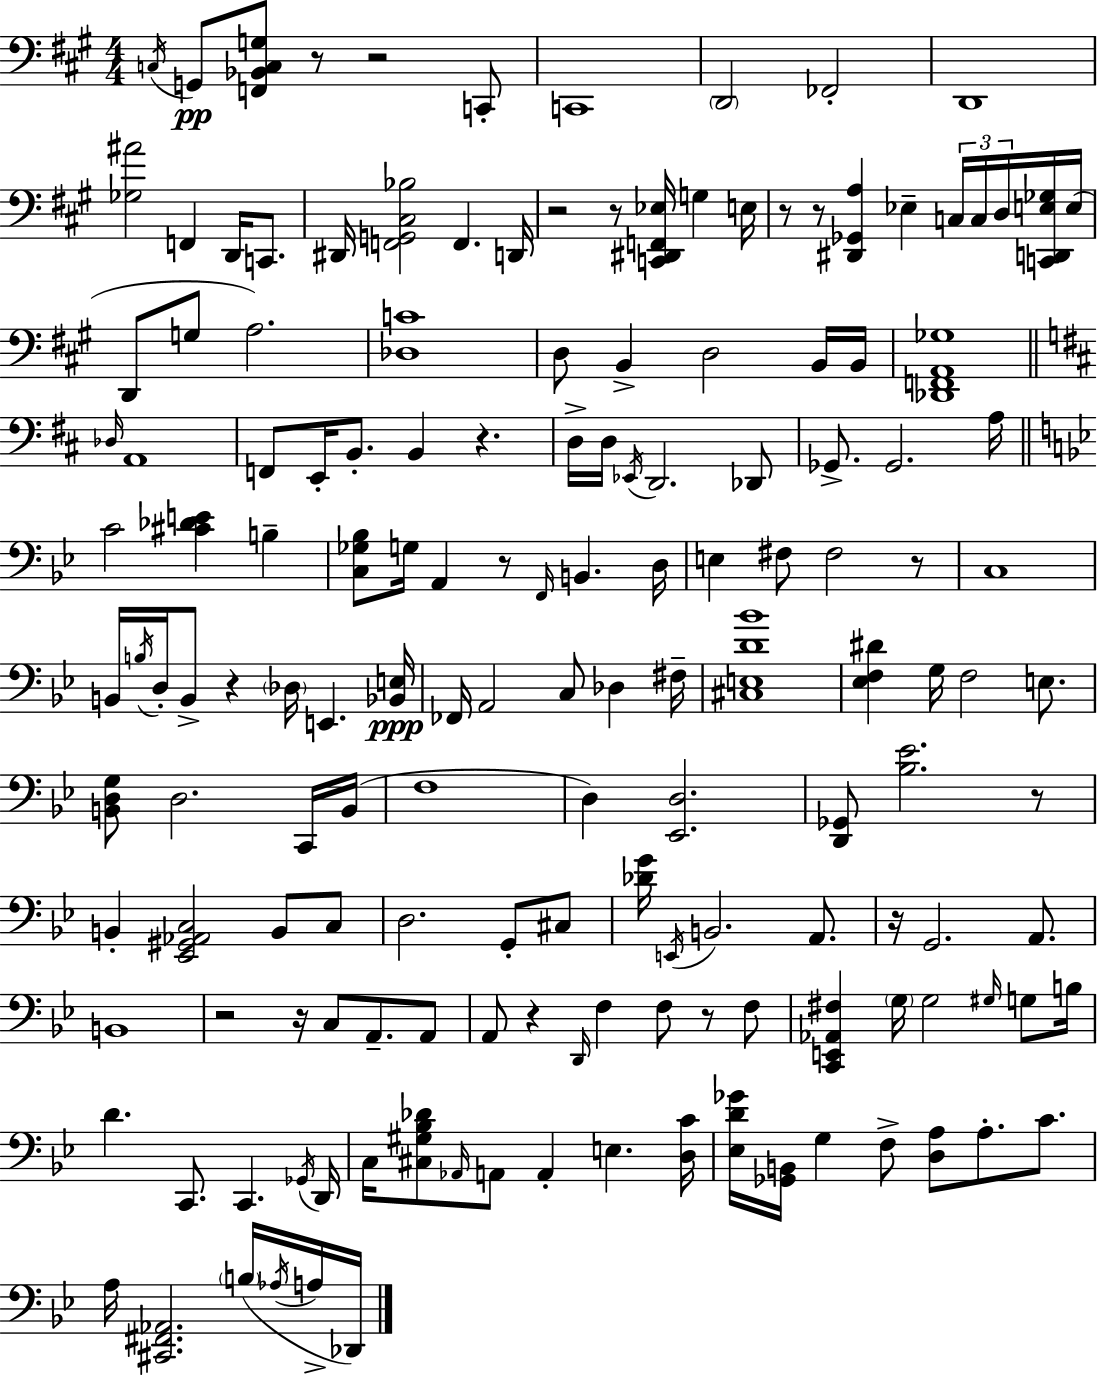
{C3/s} G2/e [F2,Bb2,C3,G3]/e R/e R/h C2/e C2/w D2/h Fb2/h D2/w [Gb3,A#4]/h F2/q D2/s C2/e. D#2/s [F2,G2,C#3,Bb3]/h F2/q. D2/s R/h R/e [C2,D#2,F2,Eb3]/s G3/q E3/s R/e R/e [D#2,Gb2,A3]/q Eb3/q 3(C3/s C3/s D3/s) [C2,D2,E3,Gb3]/s E3/s D2/e G3/e A3/h. [Db3,C4]/w D3/e B2/q D3/h B2/s B2/s [Db2,F2,A2,Gb3]/w {Db3/s} A2/w F2/e E2/s B2/e. B2/q R/q. D3/s D3/s {Eb2/s} D2/h. Db2/e Gb2/e. Gb2/h. A3/s C4/h [C#4,Db4,E4]/q B3/q [C3,Gb3,Bb3]/e G3/s A2/q R/e {F2/s} B2/q. D3/s E3/q F#3/e F#3/h R/e C3/w B2/s {B3/s} D3/s B2/e R/q Db3/s E2/q. [Bb2,E3]/s Fb2/s A2/h C3/e Db3/q F#3/s [C#3,E3,D4,Bb4]/w [Eb3,F3,D#4]/q G3/s F3/h E3/e. [B2,D3,G3]/e D3/h. C2/s B2/s F3/w D3/q [Eb2,D3]/h. [D2,Gb2]/e [Bb3,Eb4]/h. R/e B2/q [Eb2,G#2,Ab2,C3]/h B2/e C3/e D3/h. G2/e C#3/e [Db4,G4]/s {E2/s} B2/h. A2/e. R/s G2/h. A2/e. B2/w R/h R/s C3/e A2/e. A2/e A2/e R/q {D2/s} F3/q F3/e R/e F3/e [C2,E2,Ab2,F#3]/q G3/s G3/h {G#3/s} G3/e B3/s D4/q. C2/e. C2/q. {Gb2/s} D2/s C3/s [C#3,G#3,Bb3,Db4]/e {Ab2/s} A2/e A2/q E3/q. [D3,C4]/s [Eb3,D4,Gb4]/s [Gb2,B2]/s G3/q F3/e [D3,A3]/e A3/e. C4/e. A3/s [C#2,F#2,Ab2]/h. B3/s {Ab3/s} A3/s Db2/s